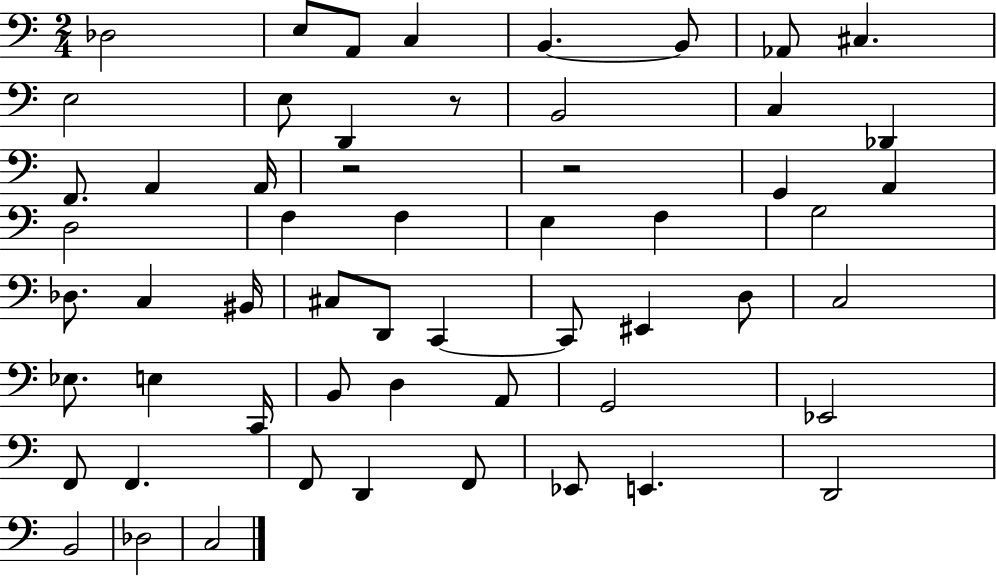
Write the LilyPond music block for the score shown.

{
  \clef bass
  \numericTimeSignature
  \time 2/4
  \key c \major
  des2 | e8 a,8 c4 | b,4.~ b,8 | aes,8 cis4. | \break e2 | e8 d,4 r8 | b,2 | c4 des,4 | \break f,8. a,4 a,16 | r2 | r2 | g,4 a,4 | \break d2 | f4 f4 | e4 f4 | g2 | \break des8. c4 bis,16 | cis8 d,8 c,4~ | c,8 eis,4 d8 | c2 | \break ees8. e4 c,16 | b,8 d4 a,8 | g,2 | ees,2 | \break f,8 f,4. | f,8 d,4 f,8 | ees,8 e,4. | d,2 | \break b,2 | des2 | c2 | \bar "|."
}